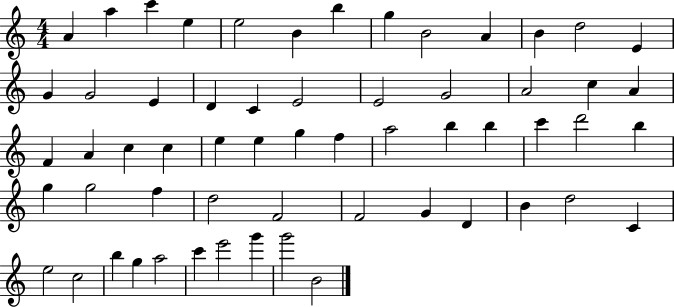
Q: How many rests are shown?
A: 0